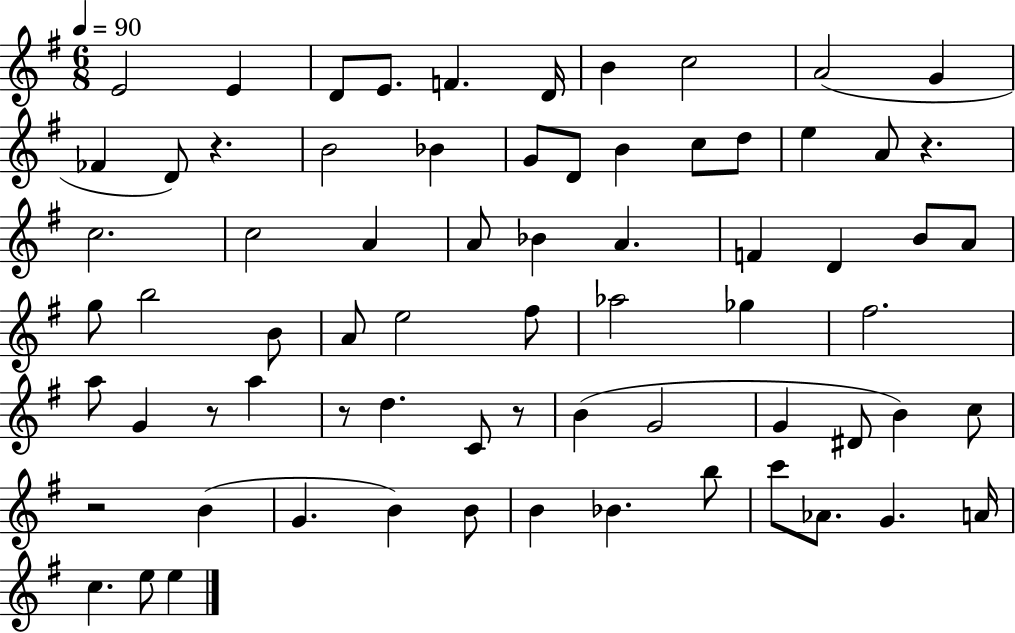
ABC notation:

X:1
T:
M:6/8
L:1/8
Q:1/4=90
K:G
E4 E2 | D E3/2 =F3 D/2 | B2 c4 | (A4 G2 |
_F2 D) z3 | B4 _B2 | G D B2 c d | e2 A z3 |
c6 | c4 A2 | A _B2 A3 | =F2 D2 B A |
g b4 B | A e4 f | _a4 _g2 | f6 |
a G2 z a2 | z d3 C z | (B2 G4 | G2 ^D B2) c |
z4 (B2 | G3 B2) B | B2 _B3 =b | c' _A3/2 G3 =A/2 |
c3 e e2 |]